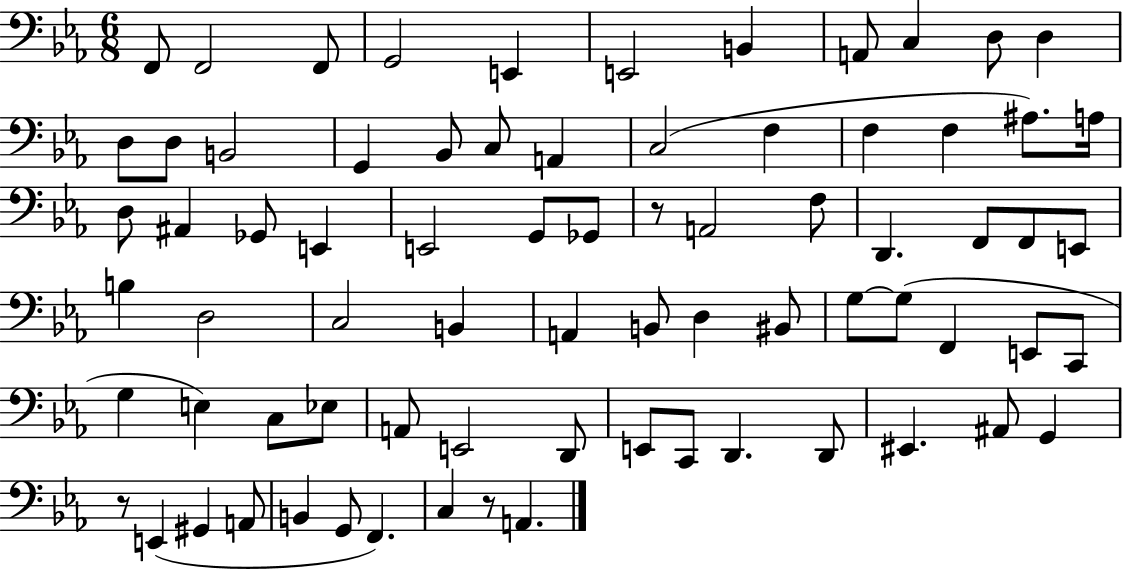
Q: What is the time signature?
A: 6/8